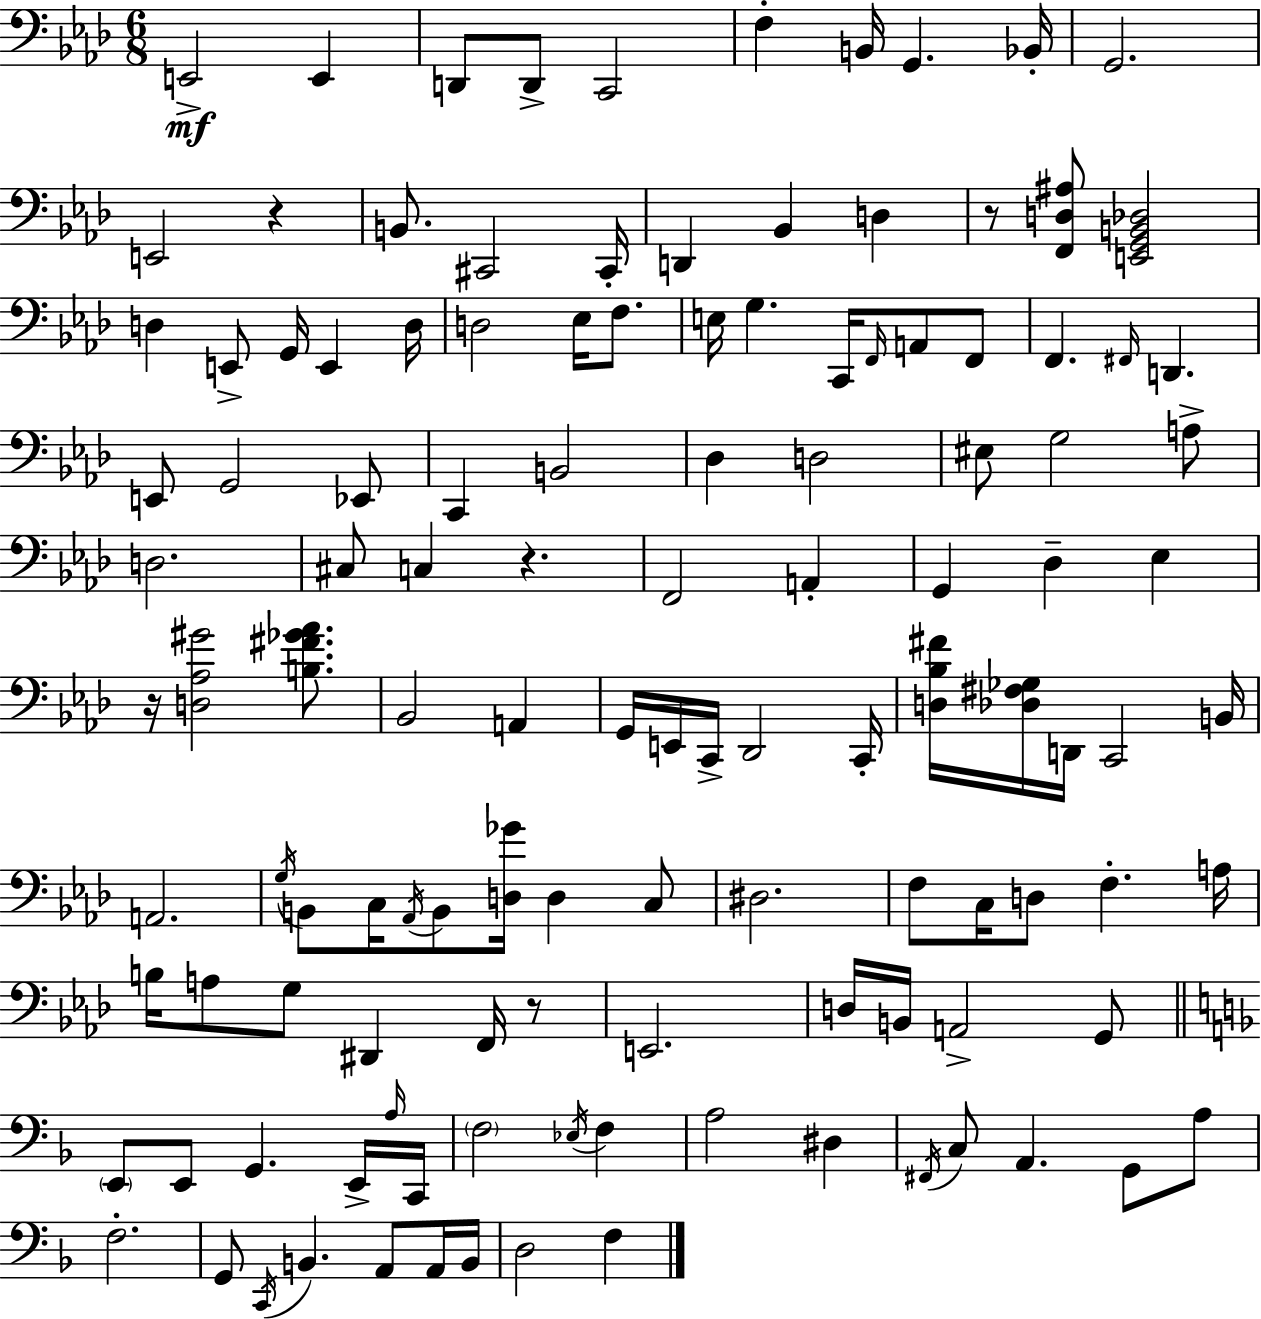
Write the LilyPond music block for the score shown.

{
  \clef bass
  \numericTimeSignature
  \time 6/8
  \key aes \major
  e,2->\mf e,4 | d,8 d,8-> c,2 | f4-. b,16 g,4. bes,16-. | g,2. | \break e,2 r4 | b,8. cis,2 cis,16-. | d,4 bes,4 d4 | r8 <f, d ais>8 <e, g, b, des>2 | \break d4 e,8-> g,16 e,4 d16 | d2 ees16 f8. | e16 g4. c,16 \grace { f,16 } a,8 f,8 | f,4. \grace { fis,16 } d,4. | \break e,8 g,2 ees,8 | c,4 b,2 | des4 d2 | eis8 g2 a8-> | \break d2. | cis8 c4 r4. | f,2 a,4-. | g,4 des4-- ees4 | \break r16 <d aes gis'>2 <b fis' ges' aes'>8. | bes,2 a,4 | g,16 e,16 c,16-> des,2 c,16-. | <d bes fis'>16 <des fis ges>16 d,16 c,2 b,16 | \break a,2. | \acciaccatura { g16 } b,8 c16 \acciaccatura { aes,16 } b,8 <d ges'>16 d4 c8 | dis2. | f8 c16 d8 f4.-. a16 | \break b16 a8 g8 dis,4 f,16 r8 | e,2. | d16 b,16 a,2-> g,8 | \bar "||" \break \key d \minor \parenthesize e,8 e,8 g,4. e,16-> \grace { a16 } c,16 | \parenthesize f2 \acciaccatura { ees16 } f4 | a2 dis4 | \acciaccatura { fis,16 } c8 a,4. g,8 a8 | \break f2.-. | g,8 \acciaccatura { c,16 } b,4. a,8 a,16 b,16 | d2 f4 | \bar "|."
}